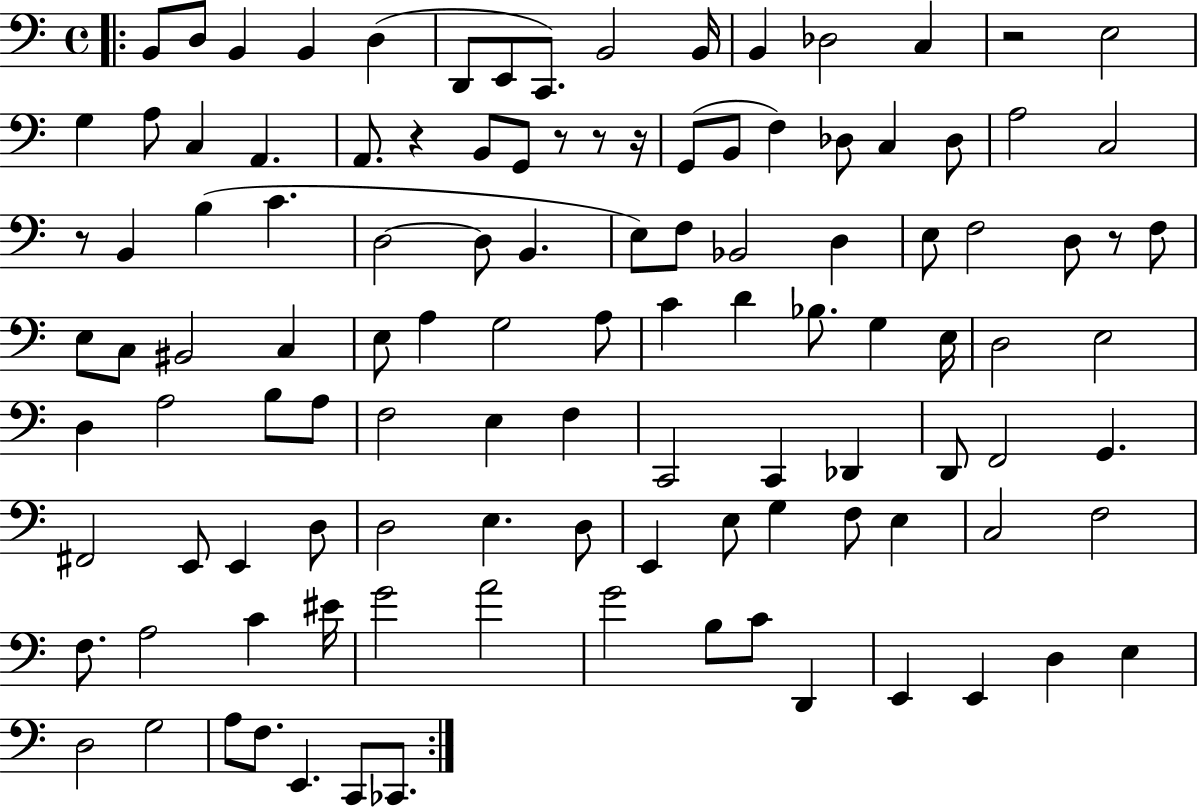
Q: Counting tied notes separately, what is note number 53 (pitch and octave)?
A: D4